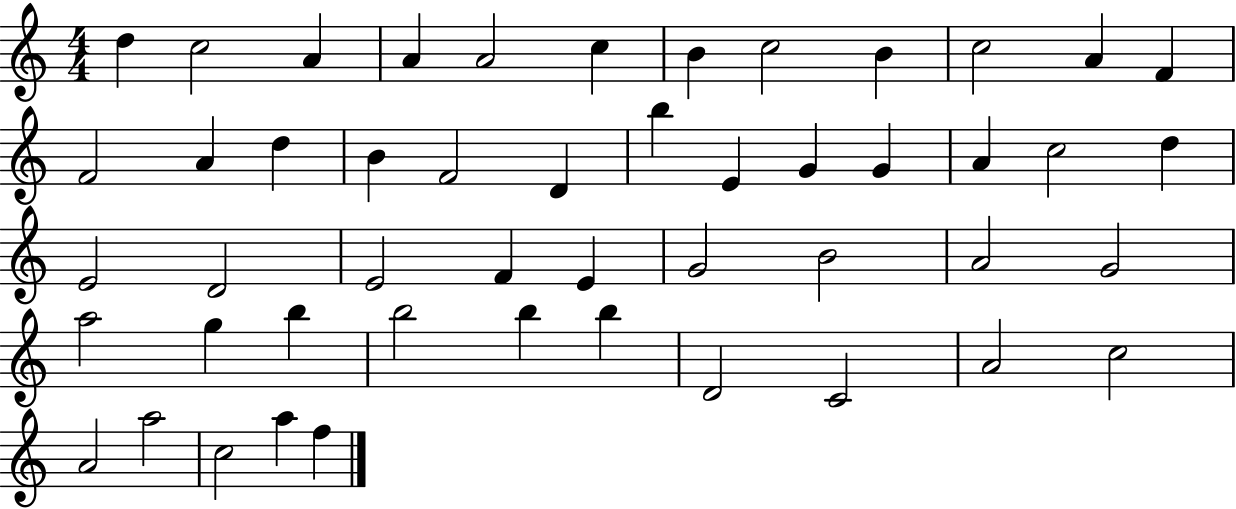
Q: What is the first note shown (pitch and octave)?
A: D5